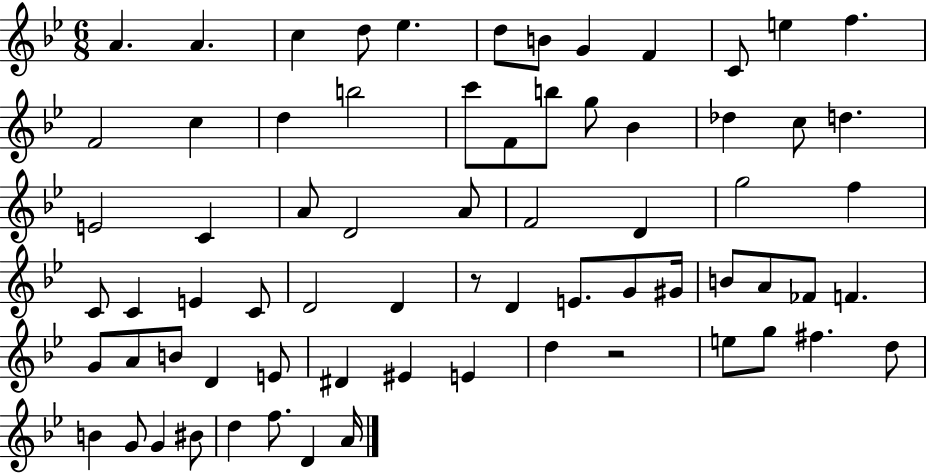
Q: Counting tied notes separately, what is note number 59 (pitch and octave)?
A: F#5